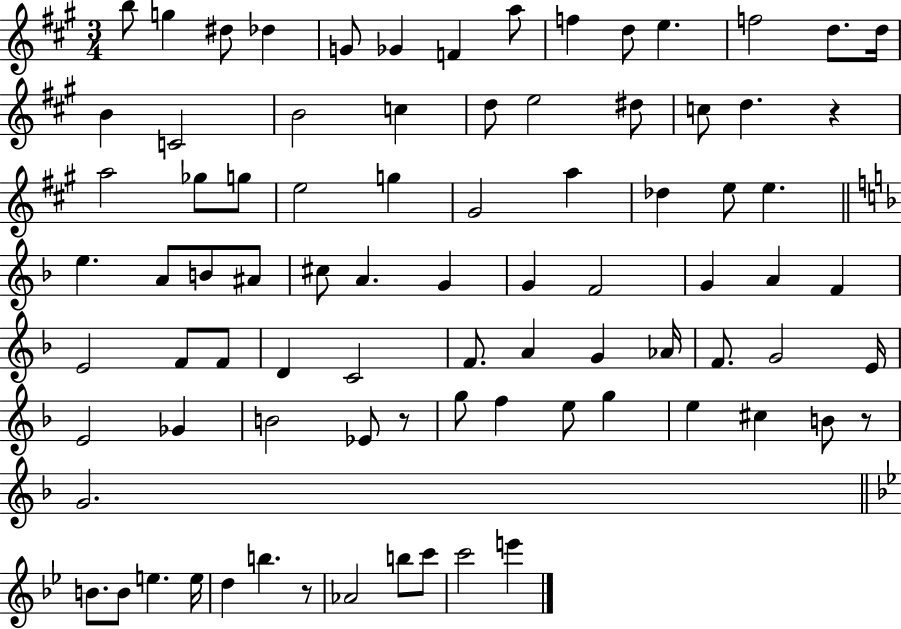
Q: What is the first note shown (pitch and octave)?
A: B5